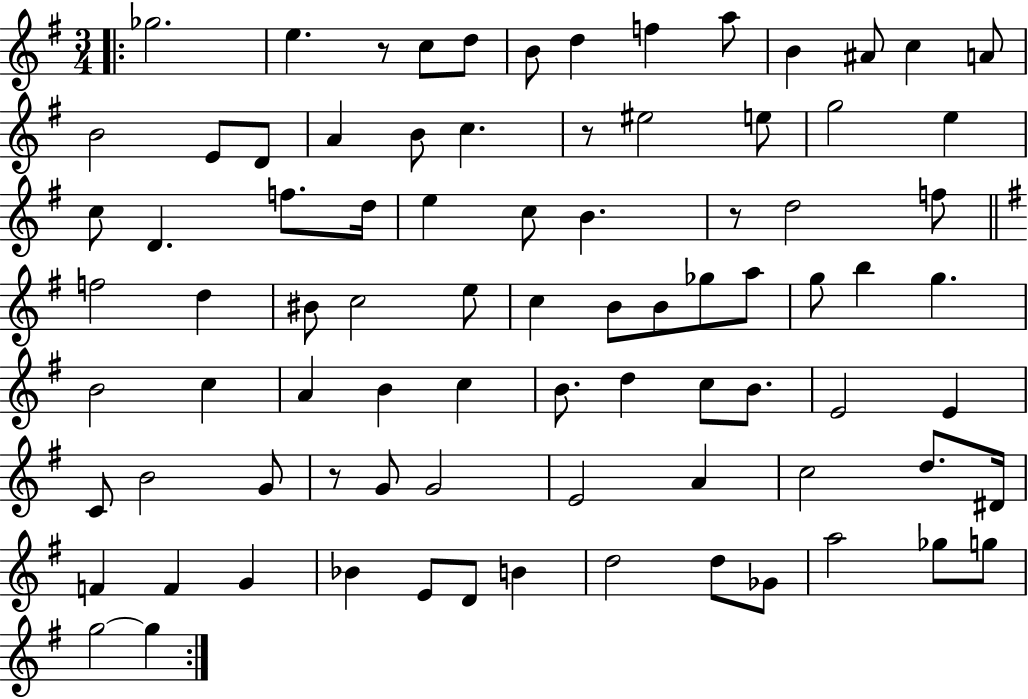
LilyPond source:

{
  \clef treble
  \numericTimeSignature
  \time 3/4
  \key g \major
  \repeat volta 2 { \bar ".|:" ges''2. | e''4. r8 c''8 d''8 | b'8 d''4 f''4 a''8 | b'4 ais'8 c''4 a'8 | \break b'2 e'8 d'8 | a'4 b'8 c''4. | r8 eis''2 e''8 | g''2 e''4 | \break c''8 d'4. f''8. d''16 | e''4 c''8 b'4. | r8 d''2 f''8 | \bar "||" \break \key g \major f''2 d''4 | bis'8 c''2 e''8 | c''4 b'8 b'8 ges''8 a''8 | g''8 b''4 g''4. | \break b'2 c''4 | a'4 b'4 c''4 | b'8. d''4 c''8 b'8. | e'2 e'4 | \break c'8 b'2 g'8 | r8 g'8 g'2 | e'2 a'4 | c''2 d''8. dis'16 | \break f'4 f'4 g'4 | bes'4 e'8 d'8 b'4 | d''2 d''8 ges'8 | a''2 ges''8 g''8 | \break g''2~ g''4 | }
}